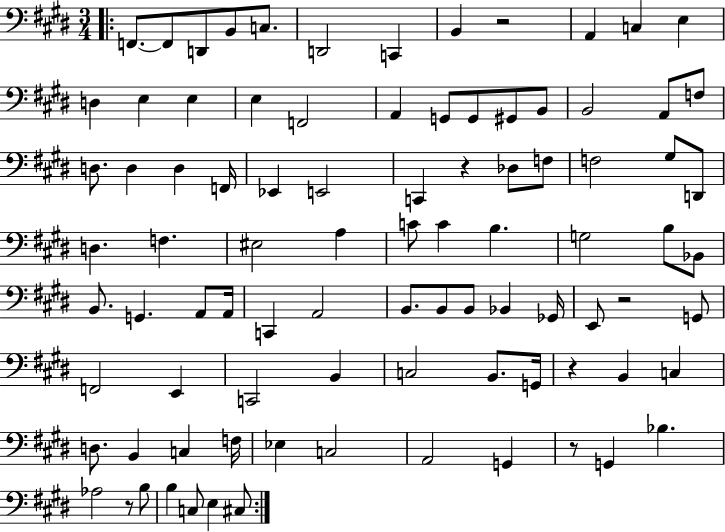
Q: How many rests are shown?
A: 6